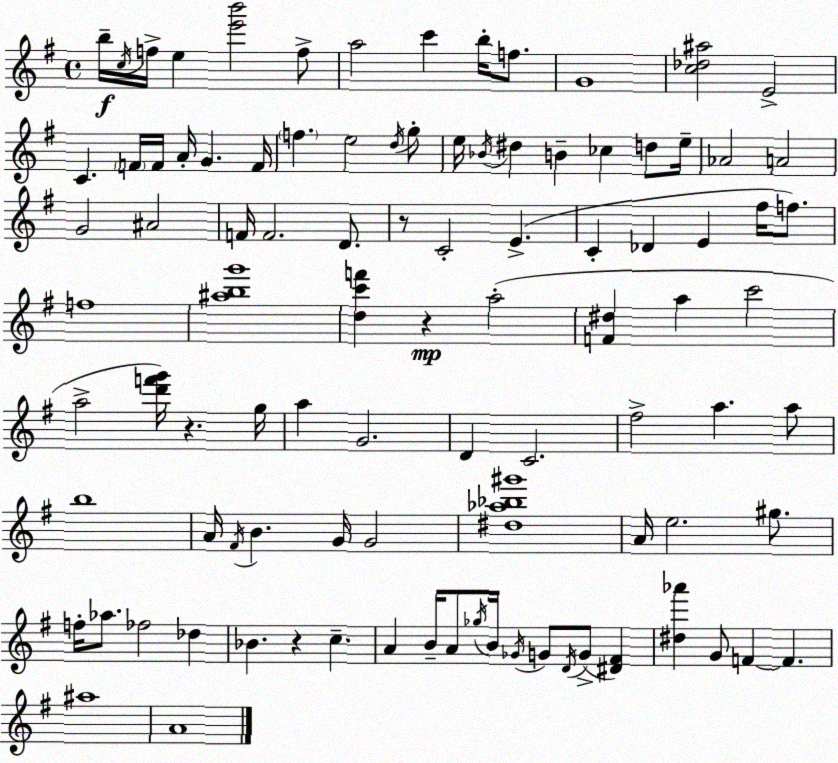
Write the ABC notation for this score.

X:1
T:
M:C
L:1/8
K:Em
!f!!tenuto!b/2 {/c/2} !accent!=f/2 e2 [e'b']4 !accent!=f | a4 c'2 .b/2 =f3/2 | G8 | [c_d^a]4 !accent!E4 |
C3 =F/2 =F/2 .A/2 G3 =F/2 | =f3 e4 {/d/2} .g | e/2 {/_B/2} ^d2 !tenuto!=B2 _c2 =d !tenuto!e/2 | _A4 =A4 |
G4 ^A4 | =F/2 =F6 D3/2 | z .C4 (!accent!E3 | .C2 _D2 E2 f/2 =f3/2) |
=f8 | [^abg']8 | [dc'=f']2 !mp!z2 (.a4 | [=F^d]2 a2 c'4 |
!accent!a4 [d'=f'g']/2) z3 g/2 | a2 G6 | D2 C6 | !accent!f4 a3 a |
b8 | A/2 {/F/2} B3 G/2 G4 | [^d_a_b^g']8 | A/2 e6 ^g3/2 |
.=f/2 _a3/2 _f4 _d2 | _B3 z2 !tenuto!c3 | A2 !tenuto!B/2 A {/_g/2} B/2 {/_G/2} =G {/D/2} (!accent!=G [^DF]2) | [^d_a']2 G =F2- =F3 |
^a8 | A8 |]